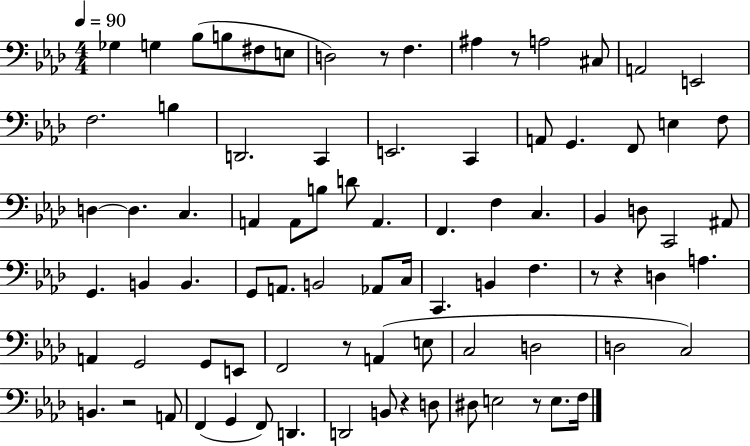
Gb3/q G3/q Bb3/e B3/e F#3/e E3/e D3/h R/e F3/q. A#3/q R/e A3/h C#3/e A2/h E2/h F3/h. B3/q D2/h. C2/q E2/h. C2/q A2/e G2/q. F2/e E3/q F3/e D3/q D3/q. C3/q. A2/q A2/e B3/e D4/e A2/q. F2/q. F3/q C3/q. Bb2/q D3/e C2/h A#2/e G2/q. B2/q B2/q. G2/e A2/e. B2/h Ab2/e C3/s C2/q. B2/q F3/q. R/e R/q D3/q A3/q. A2/q G2/h G2/e E2/e F2/h R/e A2/q E3/e C3/h D3/h D3/h C3/h B2/q. R/h A2/e F2/q G2/q F2/e D2/q. D2/h B2/e R/q D3/e D#3/e E3/h R/e E3/e. F3/s